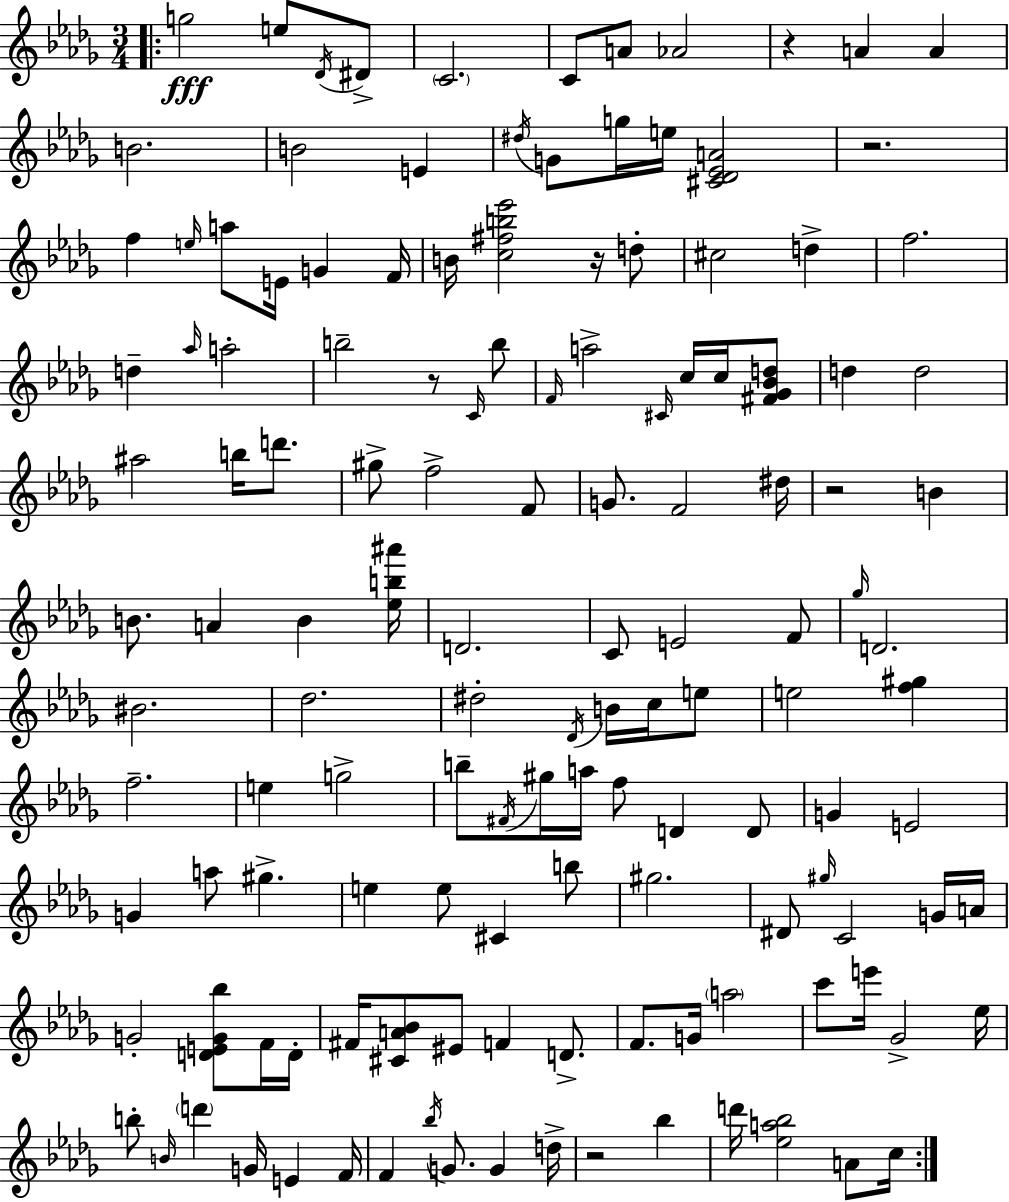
{
  \clef treble
  \numericTimeSignature
  \time 3/4
  \key bes \minor
  \repeat volta 2 { \bar ".|:" g''2\fff e''8 \acciaccatura { des'16 } dis'8-> | \parenthesize c'2. | c'8 a'8 aes'2 | r4 a'4 a'4 | \break b'2. | b'2 e'4 | \acciaccatura { dis''16 } g'8 g''16 e''16 <cis' des' ees' a'>2 | r2. | \break f''4 \grace { e''16 } a''8 e'16 g'4 f'16 | b'16 <c'' fis'' b'' ees'''>2 r16 d''8-. | cis''2 d''4-> | f''2. | \break d''4-- \grace { aes''16 } a''2-. | b''2-- r8 \grace { c'16 } b''8 | \grace { f'16 } a''2-> \grace { cis'16 } c''16 c''16 <fis' ges' bes' d''>8 | d''4 d''2 | \break ais''2 b''16 d'''8. | gis''8-> f''2-> f'8 | g'8. f'2 dis''16 | r2 b'4 | \break b'8. a'4 b'4 <ees'' b'' ais'''>16 | d'2. | c'8 e'2 f'8 | \grace { ges''16 } d'2. | \break bis'2. | des''2. | dis''2-. \acciaccatura { des'16 } b'16 c''16 e''8 | e''2 <f'' gis''>4 | \break f''2.-- | e''4 g''2-> | b''8-- \acciaccatura { fis'16 } gis''16 a''16 f''8 d'4 d'8 | g'4 e'2 | \break g'4 a''8 gis''4.-> | e''4 e''8 cis'4 b''8 | gis''2. | dis'8 \grace { gis''16 } c'2 g'16 a'16 | \break g'2-. <d' e' g' bes''>8 f'16 d'16-. | fis'16 <cis' a' bes'>8 eis'8 f'4 d'8.-> | f'8. g'16 \parenthesize a''2 | c'''8 e'''16 ges'2-> ees''16 | \break b''8-. \grace { b'16 } \parenthesize d'''4 g'16 e'4 f'16 | f'4 \acciaccatura { bes''16 } g'8. g'4 d''16-> | r2 bes''4 | d'''16 <ees'' a'' bes''>2 a'8 c''16 | \break }
}